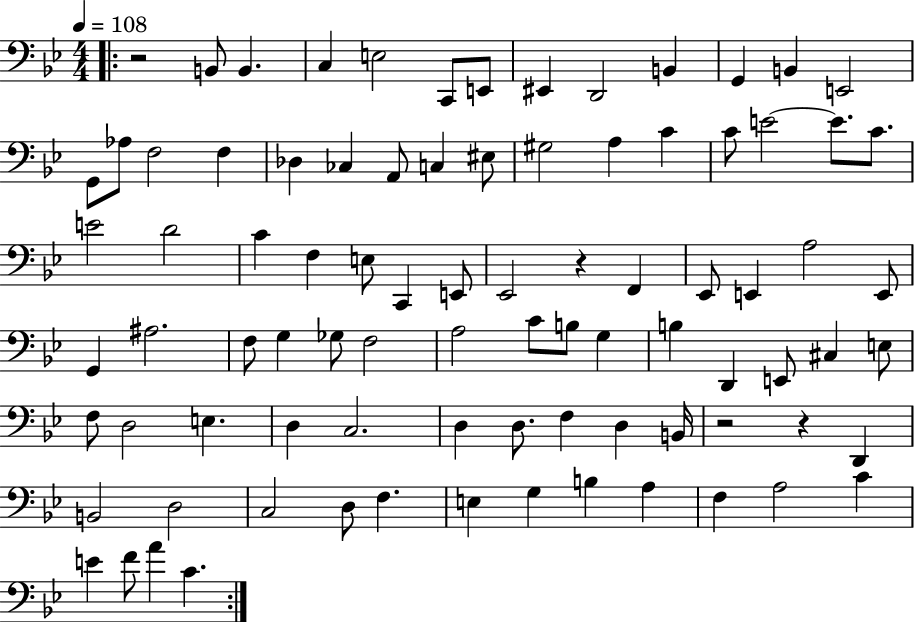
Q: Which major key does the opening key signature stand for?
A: Bb major